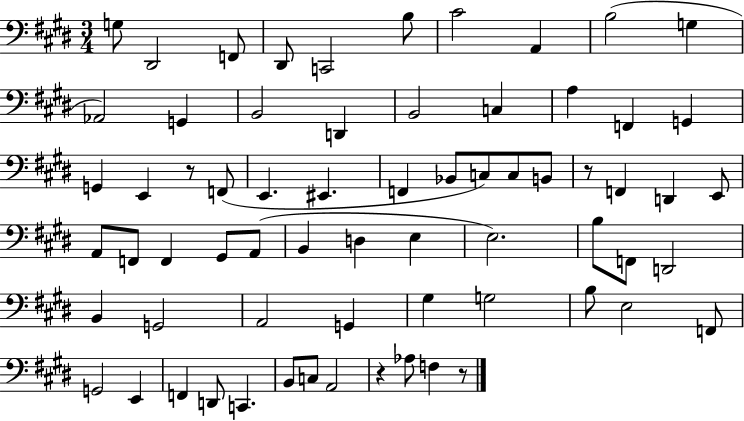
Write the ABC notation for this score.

X:1
T:
M:3/4
L:1/8
K:E clef=bass
=G, D,,4 =F,, | D,, =C,,4 B, | C4 A,,2 | (B,4 =G,2 |
_A,,4) =G,,2 | B,,4 =D,,2 | B,,4 =C,2 | A,2 =F,,2 =G,,2 |
=G,,2 E,,2 z (=F,, | E,,3 ^E,,3 | =F,,2 _B,, =C,) =C, =B,, | z =F,,2 =D,,2 E,, |
A,, =F,, =F,,2 G,, (A,, | B,,2 =D,2 E,2 | E,6) | B, =F,, =D,,4 |
B,,2 =G,,4 | A,,4 =G,,2 | G,2 =G,4 | B, E,4 =F,, |
=G,,4 E,,2 | =F,,2 =D,, =C,,3 | B,, =C, A,,4 | z2 _A, =F,2 z |]